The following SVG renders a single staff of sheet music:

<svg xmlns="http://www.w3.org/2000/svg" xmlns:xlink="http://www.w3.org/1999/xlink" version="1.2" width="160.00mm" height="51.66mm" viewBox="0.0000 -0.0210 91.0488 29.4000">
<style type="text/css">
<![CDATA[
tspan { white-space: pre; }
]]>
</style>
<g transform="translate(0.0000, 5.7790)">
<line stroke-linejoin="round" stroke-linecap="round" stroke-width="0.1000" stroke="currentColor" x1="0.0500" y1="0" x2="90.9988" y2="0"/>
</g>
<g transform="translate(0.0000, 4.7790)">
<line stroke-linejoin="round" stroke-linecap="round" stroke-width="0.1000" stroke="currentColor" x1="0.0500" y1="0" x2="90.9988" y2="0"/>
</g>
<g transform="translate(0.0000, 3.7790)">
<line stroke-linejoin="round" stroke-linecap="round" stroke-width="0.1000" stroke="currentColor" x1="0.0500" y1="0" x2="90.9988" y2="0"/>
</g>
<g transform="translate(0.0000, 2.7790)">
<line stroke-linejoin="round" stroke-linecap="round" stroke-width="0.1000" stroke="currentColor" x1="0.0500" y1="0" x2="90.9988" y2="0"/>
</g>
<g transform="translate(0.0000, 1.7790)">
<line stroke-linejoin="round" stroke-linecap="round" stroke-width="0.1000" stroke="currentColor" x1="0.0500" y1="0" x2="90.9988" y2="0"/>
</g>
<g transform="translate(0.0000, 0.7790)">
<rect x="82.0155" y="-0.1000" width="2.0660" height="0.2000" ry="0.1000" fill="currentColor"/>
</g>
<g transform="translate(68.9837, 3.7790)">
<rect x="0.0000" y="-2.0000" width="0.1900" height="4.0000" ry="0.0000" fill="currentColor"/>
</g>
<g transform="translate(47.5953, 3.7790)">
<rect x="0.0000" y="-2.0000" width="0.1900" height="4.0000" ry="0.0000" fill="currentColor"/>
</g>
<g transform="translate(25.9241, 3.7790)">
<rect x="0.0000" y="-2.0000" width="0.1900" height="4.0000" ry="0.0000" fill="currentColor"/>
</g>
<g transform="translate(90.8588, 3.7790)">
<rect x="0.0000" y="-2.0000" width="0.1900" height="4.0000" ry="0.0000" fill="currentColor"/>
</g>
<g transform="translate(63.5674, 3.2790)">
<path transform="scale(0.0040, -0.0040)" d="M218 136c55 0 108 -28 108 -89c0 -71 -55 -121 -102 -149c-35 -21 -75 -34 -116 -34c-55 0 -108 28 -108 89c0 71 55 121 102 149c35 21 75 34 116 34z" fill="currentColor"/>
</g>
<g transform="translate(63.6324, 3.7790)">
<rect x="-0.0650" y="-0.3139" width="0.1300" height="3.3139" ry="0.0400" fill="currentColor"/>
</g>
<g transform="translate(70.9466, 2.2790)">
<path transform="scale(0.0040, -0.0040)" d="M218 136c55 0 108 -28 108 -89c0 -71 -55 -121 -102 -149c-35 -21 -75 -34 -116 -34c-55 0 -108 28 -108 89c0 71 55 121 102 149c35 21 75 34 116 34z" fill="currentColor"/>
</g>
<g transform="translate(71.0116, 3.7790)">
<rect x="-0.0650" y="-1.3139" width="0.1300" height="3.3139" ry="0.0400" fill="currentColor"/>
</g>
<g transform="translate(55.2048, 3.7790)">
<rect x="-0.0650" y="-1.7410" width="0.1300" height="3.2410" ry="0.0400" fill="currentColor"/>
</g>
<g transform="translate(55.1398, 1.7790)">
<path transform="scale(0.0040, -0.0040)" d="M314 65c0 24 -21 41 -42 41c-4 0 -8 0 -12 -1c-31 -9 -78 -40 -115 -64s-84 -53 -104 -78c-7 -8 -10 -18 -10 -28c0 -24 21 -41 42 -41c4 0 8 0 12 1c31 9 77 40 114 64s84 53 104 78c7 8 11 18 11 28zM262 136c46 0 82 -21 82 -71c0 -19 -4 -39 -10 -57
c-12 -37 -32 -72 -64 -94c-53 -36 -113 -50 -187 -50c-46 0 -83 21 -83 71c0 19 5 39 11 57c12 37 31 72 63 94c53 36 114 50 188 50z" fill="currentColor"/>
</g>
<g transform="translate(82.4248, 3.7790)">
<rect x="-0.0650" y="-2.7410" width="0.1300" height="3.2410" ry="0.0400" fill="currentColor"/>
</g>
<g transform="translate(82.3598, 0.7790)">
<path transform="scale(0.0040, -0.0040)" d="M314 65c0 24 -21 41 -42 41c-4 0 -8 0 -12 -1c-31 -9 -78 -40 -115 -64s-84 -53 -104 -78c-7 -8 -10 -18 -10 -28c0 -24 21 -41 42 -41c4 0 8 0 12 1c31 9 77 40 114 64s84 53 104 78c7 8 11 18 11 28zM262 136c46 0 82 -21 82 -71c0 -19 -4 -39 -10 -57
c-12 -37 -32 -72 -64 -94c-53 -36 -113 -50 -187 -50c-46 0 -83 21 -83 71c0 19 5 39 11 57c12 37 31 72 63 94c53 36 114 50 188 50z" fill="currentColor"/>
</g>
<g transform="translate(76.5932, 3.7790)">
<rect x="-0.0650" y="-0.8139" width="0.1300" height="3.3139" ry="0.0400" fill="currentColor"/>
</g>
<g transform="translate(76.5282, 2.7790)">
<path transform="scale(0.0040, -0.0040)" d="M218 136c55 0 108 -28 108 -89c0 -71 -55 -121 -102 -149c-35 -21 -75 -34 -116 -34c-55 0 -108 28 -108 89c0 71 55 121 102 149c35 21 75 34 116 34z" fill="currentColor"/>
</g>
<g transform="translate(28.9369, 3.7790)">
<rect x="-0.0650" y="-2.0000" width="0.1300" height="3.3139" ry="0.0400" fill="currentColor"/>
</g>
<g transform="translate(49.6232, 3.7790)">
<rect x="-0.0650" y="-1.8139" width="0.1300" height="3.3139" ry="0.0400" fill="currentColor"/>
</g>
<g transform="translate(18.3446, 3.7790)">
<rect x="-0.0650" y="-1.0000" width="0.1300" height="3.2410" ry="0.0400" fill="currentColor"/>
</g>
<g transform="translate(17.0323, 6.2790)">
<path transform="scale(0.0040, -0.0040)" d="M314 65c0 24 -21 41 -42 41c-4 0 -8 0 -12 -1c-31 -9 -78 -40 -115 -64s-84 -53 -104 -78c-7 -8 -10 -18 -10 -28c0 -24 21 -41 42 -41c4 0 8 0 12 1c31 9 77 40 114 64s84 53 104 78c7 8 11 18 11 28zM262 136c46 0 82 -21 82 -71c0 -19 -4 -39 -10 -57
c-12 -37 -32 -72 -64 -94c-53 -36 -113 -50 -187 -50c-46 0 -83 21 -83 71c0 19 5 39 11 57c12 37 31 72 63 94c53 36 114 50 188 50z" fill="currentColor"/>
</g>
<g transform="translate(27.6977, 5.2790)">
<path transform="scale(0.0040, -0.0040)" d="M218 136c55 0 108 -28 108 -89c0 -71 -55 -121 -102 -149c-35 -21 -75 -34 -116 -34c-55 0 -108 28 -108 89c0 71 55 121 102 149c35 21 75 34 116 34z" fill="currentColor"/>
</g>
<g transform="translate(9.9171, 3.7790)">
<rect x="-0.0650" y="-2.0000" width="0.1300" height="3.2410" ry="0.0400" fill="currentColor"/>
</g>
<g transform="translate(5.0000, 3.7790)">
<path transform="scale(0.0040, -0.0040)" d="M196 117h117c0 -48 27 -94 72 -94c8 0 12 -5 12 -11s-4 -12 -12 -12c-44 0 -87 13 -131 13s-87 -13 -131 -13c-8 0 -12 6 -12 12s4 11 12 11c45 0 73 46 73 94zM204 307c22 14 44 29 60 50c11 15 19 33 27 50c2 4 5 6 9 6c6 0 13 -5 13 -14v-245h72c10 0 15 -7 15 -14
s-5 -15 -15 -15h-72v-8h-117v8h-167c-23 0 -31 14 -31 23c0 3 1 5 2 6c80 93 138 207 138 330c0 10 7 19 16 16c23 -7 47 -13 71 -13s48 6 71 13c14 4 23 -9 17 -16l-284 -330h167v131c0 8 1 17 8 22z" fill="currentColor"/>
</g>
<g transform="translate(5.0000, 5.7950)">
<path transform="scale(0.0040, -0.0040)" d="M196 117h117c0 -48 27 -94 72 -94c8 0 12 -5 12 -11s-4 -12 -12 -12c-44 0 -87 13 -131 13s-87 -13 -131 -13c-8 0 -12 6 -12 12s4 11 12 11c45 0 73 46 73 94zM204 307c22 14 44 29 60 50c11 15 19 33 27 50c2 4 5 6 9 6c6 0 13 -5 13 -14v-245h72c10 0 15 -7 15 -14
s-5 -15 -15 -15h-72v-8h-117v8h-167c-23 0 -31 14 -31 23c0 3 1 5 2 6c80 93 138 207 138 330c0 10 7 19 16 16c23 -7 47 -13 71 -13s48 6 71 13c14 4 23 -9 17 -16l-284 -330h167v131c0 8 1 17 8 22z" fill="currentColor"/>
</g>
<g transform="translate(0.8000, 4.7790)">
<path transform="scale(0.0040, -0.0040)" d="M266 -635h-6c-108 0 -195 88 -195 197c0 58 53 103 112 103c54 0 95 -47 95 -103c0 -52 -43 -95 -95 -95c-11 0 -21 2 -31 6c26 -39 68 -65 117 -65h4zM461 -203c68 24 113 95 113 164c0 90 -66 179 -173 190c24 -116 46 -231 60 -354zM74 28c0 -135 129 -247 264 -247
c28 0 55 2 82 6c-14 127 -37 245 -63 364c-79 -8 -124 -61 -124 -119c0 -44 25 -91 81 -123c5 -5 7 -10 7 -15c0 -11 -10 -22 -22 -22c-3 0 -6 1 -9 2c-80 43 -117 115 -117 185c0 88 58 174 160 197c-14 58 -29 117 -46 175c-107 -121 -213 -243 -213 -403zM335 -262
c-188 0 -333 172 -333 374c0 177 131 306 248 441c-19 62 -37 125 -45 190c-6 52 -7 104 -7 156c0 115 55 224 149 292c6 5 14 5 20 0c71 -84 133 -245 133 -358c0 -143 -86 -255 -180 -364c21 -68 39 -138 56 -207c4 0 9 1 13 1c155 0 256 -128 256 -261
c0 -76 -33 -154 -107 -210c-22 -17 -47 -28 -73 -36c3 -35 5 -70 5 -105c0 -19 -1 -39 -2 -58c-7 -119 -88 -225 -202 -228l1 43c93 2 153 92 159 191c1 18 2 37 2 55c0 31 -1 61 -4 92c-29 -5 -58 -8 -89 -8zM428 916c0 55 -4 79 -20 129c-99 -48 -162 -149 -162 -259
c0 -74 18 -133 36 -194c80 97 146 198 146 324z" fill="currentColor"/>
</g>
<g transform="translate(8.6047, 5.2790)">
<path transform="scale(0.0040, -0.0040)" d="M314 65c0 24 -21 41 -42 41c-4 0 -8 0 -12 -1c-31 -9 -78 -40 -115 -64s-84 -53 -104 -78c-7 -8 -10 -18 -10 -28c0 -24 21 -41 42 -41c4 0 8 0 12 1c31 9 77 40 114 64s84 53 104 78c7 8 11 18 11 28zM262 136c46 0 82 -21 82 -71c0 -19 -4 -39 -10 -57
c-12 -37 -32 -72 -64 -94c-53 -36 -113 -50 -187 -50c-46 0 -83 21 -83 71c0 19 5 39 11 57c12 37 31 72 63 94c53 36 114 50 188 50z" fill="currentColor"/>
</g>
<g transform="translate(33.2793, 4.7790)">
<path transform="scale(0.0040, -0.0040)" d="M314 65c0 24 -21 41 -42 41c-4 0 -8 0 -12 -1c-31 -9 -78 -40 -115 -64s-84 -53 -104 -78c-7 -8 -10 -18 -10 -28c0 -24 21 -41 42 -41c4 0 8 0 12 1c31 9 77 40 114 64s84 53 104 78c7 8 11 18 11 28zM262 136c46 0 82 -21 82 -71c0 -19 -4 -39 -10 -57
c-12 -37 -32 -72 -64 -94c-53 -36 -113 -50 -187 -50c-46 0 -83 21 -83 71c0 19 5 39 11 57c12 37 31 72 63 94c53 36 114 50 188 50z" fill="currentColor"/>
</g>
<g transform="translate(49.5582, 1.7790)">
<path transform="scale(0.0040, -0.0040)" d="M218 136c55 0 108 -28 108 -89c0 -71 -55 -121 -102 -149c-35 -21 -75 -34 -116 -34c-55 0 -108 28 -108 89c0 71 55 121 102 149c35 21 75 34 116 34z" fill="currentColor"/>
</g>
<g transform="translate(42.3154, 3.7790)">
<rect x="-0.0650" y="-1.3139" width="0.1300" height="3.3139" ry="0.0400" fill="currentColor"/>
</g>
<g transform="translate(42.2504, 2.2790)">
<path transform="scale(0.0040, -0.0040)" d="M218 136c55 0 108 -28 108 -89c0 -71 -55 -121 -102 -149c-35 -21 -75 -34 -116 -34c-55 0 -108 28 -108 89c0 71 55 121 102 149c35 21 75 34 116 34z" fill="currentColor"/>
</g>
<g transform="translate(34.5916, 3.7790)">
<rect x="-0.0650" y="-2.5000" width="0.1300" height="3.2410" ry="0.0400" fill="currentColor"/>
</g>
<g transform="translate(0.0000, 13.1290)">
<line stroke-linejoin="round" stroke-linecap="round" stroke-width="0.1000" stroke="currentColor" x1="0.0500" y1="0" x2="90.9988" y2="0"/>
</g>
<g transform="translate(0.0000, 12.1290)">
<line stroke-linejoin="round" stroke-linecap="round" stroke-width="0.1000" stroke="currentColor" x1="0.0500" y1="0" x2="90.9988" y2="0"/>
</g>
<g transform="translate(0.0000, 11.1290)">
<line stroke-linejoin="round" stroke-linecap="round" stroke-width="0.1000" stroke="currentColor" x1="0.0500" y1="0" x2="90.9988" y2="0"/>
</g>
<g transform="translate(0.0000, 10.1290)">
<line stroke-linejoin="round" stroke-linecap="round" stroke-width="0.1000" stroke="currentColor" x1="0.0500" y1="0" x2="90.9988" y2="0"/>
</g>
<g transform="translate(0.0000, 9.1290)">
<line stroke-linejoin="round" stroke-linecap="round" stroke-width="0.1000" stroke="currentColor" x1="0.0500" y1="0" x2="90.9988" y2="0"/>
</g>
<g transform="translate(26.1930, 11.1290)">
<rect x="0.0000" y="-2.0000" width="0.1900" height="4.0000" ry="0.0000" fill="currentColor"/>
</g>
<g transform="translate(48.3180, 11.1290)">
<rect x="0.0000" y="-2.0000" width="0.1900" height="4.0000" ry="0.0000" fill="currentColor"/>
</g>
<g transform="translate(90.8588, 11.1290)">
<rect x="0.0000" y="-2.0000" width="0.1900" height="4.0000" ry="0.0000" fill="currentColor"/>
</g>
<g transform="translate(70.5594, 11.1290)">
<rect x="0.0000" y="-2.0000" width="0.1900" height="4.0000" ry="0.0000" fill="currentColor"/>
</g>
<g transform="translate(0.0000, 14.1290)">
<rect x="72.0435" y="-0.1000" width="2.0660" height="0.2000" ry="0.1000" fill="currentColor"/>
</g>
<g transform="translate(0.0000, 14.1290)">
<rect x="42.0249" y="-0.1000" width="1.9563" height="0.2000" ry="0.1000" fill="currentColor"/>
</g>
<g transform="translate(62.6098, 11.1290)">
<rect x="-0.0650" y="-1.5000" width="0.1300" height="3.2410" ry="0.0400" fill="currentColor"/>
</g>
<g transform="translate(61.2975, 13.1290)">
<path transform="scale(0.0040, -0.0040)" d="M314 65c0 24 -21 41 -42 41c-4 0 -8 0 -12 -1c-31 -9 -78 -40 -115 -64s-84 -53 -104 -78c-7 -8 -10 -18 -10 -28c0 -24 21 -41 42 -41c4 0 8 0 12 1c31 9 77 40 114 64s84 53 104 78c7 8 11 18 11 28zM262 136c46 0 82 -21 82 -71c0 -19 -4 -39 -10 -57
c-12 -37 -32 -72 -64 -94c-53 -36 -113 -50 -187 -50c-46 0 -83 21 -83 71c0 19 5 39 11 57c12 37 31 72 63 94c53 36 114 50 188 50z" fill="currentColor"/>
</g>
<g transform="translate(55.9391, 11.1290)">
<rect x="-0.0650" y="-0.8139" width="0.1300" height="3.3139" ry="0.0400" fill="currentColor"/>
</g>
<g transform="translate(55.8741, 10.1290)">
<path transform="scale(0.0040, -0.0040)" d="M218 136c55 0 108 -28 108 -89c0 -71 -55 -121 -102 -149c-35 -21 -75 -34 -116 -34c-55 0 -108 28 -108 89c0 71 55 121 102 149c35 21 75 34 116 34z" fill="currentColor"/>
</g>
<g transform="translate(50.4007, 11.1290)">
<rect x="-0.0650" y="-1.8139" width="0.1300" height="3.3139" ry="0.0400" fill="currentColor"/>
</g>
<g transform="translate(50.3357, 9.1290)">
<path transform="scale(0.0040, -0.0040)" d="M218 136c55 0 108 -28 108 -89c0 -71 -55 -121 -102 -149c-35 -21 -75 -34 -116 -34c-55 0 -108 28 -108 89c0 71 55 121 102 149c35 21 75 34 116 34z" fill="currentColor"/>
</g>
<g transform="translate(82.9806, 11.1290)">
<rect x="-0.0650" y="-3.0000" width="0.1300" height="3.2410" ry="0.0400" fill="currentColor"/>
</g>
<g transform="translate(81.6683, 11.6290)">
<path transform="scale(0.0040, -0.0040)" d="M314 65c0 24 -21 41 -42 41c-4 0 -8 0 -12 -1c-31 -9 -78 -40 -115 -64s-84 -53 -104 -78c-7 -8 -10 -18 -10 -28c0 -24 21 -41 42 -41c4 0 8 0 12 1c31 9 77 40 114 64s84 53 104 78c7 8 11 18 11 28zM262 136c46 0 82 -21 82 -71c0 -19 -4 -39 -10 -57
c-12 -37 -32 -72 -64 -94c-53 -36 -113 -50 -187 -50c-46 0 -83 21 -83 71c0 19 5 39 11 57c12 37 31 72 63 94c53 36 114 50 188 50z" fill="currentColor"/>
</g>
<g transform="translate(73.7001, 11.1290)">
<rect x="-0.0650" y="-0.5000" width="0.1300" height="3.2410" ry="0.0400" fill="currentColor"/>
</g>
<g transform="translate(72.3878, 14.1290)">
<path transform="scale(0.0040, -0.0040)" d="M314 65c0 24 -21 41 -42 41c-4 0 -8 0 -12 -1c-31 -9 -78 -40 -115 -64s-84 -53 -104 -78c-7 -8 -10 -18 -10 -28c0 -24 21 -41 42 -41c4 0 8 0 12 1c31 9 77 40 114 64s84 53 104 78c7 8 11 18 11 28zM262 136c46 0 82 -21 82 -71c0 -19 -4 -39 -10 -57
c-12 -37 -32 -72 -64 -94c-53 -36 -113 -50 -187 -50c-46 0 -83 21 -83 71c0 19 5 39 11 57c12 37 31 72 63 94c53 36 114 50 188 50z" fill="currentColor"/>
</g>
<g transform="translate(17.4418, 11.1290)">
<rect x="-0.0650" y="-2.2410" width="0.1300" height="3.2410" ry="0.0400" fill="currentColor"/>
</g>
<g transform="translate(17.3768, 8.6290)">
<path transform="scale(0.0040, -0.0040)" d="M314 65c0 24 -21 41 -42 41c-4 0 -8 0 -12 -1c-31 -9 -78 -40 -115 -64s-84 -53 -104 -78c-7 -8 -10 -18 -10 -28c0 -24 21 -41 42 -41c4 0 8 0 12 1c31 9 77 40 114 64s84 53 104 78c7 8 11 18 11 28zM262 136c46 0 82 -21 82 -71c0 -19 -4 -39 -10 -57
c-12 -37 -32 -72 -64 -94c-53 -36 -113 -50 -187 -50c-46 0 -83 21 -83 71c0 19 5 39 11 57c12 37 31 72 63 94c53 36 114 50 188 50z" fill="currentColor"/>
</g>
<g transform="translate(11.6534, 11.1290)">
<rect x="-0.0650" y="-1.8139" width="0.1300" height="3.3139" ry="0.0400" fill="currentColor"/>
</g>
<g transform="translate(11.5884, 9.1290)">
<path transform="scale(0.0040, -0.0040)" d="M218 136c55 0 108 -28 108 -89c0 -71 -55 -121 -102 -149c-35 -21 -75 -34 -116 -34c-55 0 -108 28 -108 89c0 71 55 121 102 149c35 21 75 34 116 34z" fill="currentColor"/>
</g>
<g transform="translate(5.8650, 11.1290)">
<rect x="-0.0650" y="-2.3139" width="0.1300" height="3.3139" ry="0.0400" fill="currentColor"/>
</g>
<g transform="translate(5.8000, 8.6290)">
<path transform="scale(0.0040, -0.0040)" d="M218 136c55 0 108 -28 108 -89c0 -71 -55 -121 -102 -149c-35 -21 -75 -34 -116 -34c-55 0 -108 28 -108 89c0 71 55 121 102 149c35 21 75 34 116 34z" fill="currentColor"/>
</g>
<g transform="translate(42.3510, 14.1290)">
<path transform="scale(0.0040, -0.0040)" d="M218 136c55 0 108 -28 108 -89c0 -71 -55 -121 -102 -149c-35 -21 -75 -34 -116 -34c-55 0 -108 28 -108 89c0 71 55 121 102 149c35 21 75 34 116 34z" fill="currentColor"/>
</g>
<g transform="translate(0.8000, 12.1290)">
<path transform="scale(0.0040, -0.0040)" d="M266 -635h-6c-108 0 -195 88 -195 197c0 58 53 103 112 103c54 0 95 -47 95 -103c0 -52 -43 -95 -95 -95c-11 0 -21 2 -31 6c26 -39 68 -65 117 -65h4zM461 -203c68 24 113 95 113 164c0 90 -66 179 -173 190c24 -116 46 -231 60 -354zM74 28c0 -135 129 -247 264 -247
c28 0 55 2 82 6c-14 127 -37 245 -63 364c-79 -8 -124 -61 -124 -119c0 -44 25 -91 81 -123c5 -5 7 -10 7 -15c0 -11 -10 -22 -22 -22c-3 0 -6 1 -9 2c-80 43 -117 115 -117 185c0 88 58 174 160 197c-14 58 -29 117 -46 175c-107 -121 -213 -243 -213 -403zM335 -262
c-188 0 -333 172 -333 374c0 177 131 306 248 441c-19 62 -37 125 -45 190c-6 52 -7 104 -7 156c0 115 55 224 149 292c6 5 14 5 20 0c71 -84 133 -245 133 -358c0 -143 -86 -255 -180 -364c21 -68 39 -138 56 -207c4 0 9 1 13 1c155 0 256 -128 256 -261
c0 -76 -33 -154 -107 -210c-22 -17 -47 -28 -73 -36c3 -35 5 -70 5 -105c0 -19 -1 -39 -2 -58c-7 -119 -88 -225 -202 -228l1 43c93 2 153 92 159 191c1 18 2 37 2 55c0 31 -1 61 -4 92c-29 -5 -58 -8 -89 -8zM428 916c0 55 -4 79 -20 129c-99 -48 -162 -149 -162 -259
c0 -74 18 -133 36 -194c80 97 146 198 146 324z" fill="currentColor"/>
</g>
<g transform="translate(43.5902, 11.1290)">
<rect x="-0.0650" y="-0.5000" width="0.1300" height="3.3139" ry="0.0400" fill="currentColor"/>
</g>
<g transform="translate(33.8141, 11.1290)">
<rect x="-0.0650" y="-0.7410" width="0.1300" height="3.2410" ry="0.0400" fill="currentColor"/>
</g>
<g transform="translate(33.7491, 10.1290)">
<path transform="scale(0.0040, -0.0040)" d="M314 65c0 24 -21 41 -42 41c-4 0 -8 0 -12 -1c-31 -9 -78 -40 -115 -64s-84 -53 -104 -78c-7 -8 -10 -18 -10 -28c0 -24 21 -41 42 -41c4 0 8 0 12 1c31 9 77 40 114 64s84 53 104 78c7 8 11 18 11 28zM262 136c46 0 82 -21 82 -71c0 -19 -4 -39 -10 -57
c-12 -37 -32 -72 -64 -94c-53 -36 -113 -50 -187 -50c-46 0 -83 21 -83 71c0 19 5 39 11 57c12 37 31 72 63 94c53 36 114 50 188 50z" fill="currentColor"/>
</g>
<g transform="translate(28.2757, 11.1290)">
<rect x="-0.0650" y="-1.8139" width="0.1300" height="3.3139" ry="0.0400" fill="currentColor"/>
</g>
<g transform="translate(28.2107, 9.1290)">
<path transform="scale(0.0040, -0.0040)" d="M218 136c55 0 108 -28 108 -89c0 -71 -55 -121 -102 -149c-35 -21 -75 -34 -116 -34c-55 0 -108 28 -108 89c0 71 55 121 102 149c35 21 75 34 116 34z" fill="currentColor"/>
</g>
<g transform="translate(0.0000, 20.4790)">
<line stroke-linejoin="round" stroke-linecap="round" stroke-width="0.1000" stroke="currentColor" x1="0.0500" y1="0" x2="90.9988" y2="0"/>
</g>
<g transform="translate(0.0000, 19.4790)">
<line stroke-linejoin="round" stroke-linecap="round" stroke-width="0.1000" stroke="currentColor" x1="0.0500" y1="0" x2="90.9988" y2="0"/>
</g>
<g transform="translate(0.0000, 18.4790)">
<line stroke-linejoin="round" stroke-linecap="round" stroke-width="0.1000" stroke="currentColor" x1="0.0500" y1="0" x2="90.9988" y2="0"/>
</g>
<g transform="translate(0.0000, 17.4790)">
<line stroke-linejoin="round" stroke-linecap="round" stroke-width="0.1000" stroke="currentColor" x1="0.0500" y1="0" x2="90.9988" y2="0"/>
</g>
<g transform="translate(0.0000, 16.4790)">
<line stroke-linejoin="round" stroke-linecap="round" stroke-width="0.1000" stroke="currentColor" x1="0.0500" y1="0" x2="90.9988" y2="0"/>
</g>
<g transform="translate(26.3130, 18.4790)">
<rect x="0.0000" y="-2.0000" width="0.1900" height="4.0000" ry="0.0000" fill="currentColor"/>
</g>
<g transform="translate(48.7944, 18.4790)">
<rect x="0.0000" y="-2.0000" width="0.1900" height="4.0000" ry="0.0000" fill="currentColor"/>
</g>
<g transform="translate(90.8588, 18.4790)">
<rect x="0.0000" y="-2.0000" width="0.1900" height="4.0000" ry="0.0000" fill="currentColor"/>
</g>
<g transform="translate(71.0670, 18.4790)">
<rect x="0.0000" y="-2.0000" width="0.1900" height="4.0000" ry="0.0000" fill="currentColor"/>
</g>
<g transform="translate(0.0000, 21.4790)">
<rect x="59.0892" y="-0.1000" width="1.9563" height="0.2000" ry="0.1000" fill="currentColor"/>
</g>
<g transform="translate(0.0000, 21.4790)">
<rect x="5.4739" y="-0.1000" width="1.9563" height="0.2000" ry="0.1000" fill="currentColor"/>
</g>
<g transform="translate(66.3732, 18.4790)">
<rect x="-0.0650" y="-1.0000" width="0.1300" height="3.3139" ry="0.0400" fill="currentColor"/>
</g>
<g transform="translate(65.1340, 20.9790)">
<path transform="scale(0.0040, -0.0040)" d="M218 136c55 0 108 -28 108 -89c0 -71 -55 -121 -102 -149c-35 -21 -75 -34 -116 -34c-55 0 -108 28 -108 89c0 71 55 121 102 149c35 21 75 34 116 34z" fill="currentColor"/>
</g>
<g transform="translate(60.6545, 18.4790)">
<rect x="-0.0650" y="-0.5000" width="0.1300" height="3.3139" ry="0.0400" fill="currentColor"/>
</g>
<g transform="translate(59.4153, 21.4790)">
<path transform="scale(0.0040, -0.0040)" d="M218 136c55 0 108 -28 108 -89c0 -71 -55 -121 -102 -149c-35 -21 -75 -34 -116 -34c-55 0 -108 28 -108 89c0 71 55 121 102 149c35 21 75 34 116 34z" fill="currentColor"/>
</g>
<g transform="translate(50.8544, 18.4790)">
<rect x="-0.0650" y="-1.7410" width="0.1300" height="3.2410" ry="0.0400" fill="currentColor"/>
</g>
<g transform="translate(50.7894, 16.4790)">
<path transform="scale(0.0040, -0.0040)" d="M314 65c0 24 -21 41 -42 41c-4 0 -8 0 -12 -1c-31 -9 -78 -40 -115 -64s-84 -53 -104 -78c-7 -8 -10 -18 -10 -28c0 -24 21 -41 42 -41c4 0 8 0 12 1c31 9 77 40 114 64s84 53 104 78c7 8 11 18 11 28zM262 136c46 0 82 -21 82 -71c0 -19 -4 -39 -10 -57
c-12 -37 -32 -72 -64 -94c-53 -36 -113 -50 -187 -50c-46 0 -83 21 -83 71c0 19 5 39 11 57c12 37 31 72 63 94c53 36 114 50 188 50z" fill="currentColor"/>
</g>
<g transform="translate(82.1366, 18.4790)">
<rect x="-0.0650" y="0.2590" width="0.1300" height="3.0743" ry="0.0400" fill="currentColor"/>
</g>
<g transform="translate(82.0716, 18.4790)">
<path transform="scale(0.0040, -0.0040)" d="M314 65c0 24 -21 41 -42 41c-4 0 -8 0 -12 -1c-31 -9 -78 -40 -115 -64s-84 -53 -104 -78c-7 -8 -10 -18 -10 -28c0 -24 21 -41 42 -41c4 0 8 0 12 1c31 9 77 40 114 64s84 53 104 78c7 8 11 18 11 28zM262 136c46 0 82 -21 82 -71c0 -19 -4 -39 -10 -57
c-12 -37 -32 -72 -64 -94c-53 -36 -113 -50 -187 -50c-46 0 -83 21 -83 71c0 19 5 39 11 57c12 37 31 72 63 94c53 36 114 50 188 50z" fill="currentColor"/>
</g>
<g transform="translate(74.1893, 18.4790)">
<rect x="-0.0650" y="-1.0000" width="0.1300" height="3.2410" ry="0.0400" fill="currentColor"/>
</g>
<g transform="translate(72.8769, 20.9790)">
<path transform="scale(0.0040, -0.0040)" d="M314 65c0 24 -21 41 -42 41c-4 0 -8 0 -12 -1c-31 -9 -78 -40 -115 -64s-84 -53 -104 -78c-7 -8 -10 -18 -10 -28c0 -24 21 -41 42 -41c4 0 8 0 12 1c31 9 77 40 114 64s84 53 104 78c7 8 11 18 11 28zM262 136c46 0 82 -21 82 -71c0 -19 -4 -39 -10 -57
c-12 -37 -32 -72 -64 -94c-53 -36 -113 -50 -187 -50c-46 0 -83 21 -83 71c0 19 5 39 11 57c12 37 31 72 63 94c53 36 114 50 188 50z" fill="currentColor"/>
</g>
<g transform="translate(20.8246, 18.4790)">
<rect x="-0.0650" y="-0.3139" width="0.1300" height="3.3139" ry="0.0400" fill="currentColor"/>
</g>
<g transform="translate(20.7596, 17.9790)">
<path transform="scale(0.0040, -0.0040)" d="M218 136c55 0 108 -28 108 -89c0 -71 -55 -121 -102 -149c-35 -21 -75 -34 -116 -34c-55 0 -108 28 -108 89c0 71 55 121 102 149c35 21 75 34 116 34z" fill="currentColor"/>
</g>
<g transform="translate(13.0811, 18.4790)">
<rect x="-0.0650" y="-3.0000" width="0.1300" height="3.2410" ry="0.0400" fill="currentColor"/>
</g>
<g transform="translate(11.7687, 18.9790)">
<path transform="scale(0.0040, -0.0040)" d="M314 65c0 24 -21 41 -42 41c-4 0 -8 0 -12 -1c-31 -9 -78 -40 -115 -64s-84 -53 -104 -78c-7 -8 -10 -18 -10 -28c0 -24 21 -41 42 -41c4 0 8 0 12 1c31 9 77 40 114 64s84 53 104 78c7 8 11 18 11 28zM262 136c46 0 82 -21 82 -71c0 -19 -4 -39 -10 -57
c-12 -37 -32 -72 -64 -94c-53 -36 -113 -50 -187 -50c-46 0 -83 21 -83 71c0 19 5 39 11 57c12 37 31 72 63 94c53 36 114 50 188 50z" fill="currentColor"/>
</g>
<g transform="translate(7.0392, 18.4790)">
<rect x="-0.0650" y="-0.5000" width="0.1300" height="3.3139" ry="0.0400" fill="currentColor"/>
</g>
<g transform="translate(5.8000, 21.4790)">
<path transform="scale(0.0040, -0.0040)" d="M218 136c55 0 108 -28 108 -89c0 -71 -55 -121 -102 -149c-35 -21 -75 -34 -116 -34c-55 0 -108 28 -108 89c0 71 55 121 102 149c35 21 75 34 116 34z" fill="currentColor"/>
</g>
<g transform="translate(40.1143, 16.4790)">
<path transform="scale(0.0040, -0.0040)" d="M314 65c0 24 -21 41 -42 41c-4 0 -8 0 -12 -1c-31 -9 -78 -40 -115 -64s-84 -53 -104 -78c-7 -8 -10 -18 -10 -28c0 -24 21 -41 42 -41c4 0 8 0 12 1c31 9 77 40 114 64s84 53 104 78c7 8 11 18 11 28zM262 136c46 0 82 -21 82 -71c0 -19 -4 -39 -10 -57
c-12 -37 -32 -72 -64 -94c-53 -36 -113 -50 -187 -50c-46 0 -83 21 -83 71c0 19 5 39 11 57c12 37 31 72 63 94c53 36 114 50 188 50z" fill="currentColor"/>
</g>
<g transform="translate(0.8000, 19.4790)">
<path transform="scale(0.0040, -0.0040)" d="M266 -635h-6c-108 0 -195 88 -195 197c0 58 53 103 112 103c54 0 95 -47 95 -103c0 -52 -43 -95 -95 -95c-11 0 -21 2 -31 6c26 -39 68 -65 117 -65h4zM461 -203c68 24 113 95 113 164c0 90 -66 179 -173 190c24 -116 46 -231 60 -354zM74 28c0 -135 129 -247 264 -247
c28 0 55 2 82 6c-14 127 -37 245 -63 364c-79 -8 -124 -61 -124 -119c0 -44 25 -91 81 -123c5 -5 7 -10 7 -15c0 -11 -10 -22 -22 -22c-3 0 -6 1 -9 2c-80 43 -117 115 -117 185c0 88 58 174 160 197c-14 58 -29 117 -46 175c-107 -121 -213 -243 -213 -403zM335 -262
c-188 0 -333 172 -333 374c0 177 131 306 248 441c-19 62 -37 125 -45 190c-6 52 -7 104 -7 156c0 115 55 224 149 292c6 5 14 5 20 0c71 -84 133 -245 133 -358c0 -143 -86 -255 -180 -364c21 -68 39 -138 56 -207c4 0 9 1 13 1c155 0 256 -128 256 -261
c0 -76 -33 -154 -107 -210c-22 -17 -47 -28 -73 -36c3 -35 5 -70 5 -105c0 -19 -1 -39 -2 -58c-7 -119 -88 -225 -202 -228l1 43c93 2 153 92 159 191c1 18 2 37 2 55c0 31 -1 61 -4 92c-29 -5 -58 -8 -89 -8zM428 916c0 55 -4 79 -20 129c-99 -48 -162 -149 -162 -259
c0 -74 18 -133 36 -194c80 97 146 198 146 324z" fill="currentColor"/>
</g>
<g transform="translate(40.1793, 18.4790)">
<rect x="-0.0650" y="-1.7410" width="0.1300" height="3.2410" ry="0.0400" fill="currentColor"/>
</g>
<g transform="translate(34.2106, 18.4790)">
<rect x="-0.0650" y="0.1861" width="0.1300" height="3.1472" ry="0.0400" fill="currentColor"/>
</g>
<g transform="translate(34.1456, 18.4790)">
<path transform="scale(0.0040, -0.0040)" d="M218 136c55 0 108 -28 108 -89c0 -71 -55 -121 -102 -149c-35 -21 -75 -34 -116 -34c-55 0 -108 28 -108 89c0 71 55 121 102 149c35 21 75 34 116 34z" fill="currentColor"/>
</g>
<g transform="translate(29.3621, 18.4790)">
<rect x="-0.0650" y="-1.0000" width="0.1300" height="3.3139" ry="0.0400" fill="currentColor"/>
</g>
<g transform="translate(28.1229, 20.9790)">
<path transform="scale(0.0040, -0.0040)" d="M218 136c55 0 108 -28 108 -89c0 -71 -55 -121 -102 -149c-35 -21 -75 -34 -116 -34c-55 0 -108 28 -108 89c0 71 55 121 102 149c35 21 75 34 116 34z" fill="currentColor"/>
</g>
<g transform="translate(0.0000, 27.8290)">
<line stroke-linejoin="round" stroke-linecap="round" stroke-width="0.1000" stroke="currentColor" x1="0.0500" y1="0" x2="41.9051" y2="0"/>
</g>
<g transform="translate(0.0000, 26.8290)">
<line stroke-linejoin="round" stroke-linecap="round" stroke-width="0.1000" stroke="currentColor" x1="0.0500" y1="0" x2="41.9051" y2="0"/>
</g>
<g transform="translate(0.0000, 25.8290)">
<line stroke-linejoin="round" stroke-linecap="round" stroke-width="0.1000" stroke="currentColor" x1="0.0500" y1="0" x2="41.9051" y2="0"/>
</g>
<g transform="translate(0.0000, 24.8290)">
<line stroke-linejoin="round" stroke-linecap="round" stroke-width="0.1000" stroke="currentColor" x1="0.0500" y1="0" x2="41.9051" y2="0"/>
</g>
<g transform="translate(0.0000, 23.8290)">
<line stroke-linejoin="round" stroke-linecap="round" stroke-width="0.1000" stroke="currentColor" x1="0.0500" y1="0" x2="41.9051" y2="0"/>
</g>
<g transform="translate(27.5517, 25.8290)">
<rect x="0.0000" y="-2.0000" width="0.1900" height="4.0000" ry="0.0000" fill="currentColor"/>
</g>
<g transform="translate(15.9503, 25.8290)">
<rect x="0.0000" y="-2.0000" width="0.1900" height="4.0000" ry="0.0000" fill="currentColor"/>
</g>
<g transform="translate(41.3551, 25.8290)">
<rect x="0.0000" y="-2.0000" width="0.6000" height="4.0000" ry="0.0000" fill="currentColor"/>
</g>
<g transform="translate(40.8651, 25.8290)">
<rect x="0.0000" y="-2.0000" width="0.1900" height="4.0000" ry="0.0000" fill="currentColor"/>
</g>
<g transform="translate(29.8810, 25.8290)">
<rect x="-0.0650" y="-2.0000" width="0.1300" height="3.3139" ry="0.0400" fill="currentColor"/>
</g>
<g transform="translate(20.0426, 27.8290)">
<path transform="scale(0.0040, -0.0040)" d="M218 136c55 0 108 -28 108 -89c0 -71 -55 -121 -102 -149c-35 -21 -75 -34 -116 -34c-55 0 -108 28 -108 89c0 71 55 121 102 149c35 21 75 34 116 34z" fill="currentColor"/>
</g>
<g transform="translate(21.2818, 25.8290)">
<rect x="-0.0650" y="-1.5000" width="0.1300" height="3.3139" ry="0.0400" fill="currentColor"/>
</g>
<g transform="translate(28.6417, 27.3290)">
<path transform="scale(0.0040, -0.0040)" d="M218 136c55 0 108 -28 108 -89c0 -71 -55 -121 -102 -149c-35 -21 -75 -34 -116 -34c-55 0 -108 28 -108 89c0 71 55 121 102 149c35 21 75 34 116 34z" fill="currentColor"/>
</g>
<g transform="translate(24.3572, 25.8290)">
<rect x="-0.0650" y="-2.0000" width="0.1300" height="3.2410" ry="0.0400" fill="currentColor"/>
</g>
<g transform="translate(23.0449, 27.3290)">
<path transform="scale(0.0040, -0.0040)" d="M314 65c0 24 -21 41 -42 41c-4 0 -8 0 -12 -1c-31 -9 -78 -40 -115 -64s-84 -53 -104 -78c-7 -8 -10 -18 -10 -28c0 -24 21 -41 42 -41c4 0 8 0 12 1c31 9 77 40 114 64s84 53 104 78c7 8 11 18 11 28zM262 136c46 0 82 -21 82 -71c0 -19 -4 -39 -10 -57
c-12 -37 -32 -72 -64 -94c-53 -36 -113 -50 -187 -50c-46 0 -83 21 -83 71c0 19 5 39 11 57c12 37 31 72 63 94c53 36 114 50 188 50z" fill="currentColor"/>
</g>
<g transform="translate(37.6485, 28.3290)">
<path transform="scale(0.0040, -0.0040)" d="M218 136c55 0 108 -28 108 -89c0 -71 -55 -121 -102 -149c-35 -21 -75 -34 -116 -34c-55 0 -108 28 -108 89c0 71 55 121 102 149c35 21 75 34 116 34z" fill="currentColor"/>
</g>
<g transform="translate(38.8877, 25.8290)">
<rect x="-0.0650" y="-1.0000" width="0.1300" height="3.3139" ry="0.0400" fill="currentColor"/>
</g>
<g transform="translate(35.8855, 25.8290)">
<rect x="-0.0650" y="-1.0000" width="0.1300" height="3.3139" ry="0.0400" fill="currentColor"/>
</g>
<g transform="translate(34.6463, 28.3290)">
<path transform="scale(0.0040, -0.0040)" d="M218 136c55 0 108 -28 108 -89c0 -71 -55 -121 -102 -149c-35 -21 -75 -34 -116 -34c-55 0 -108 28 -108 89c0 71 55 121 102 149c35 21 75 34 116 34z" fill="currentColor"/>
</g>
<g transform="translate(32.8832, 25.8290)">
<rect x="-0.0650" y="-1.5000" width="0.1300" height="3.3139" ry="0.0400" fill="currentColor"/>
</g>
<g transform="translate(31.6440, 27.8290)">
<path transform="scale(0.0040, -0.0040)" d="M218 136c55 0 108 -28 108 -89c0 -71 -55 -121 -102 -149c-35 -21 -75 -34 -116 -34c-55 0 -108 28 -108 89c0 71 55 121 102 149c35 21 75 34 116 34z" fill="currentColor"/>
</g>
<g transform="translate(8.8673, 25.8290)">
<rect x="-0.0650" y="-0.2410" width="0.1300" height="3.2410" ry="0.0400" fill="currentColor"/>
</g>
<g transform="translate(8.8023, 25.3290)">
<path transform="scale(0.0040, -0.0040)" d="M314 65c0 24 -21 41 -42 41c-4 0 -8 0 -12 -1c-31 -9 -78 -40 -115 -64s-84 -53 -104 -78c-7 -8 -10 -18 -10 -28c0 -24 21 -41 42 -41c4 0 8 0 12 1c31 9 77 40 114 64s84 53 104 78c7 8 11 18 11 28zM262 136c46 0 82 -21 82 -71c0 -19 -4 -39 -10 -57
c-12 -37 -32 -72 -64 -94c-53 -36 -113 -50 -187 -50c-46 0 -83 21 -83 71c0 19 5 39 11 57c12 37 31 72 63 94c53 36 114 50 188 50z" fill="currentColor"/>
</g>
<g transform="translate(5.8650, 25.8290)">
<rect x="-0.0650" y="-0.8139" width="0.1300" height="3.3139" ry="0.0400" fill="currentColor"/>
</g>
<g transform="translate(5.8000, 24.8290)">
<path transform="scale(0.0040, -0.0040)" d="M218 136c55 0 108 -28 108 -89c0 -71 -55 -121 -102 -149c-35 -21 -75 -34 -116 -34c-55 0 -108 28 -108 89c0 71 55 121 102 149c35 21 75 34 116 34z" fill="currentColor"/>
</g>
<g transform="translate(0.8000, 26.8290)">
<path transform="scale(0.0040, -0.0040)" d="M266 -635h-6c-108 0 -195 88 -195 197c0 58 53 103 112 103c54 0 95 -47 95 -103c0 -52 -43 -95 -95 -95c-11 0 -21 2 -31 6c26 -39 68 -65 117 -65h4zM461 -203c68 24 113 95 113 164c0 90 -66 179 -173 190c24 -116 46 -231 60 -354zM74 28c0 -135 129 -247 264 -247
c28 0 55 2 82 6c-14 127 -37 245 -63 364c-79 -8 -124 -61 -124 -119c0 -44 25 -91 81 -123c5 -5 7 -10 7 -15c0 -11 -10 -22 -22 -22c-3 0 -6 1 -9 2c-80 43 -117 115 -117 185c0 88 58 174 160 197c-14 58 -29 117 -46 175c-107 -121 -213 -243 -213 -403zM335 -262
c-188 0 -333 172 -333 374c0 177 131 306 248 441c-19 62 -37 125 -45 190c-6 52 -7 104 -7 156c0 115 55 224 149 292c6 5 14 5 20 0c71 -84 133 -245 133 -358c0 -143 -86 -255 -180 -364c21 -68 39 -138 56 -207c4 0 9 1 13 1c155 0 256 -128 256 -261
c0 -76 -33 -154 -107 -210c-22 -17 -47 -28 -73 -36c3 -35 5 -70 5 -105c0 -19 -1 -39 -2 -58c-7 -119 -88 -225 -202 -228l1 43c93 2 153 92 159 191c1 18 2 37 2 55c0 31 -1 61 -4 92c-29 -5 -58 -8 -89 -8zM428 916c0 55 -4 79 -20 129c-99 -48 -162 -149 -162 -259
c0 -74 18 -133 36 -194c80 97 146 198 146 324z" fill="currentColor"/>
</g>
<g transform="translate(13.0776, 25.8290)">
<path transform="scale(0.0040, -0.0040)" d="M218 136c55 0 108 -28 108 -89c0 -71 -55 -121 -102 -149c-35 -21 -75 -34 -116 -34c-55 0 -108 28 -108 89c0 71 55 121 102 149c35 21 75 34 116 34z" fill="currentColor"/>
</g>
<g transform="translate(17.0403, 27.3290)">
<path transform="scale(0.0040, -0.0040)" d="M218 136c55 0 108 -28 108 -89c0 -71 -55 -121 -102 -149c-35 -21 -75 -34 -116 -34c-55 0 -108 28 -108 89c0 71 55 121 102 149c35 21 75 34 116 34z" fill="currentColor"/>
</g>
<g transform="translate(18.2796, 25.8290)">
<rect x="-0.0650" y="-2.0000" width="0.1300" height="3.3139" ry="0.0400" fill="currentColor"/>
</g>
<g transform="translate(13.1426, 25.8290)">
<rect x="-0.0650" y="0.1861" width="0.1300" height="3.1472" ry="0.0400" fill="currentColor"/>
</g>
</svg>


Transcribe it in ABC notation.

X:1
T:
M:4/4
L:1/8
K:C
F4 D4 | F2 G4 e2 | f2 f4 c2 | e2 d2 a4 |
g2 f2 g4 | f2 d4 C2 | f2 d2 E4 | C4 A4 |
C2 A4 c2 | D2 B2 f4 | f4 C2 D2 | D4 B4 |
d2 c4 B2 | F2 E2 F4 | F2 E2 D2 D2 |]